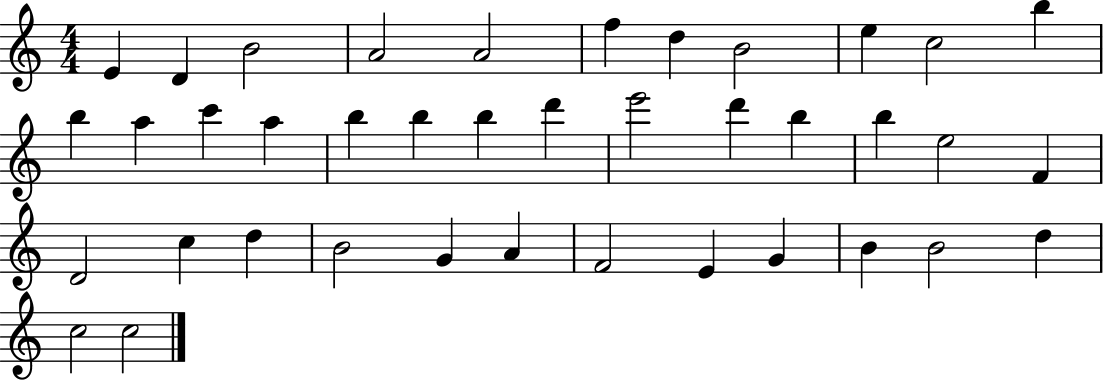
X:1
T:
M:4/4
L:1/8
K:C
E2 D2 B4 | A4 A4 | f2 d2 B4 | e2 c4 b2 |
b2 a2 c'2 a2 | b2 b2 b2 d'2 | e'4 d'2 b2 | b2 e4 F2 |
D4 c2 d2 | B4 G2 A2 | F4 E2 G2 | B2 B4 d2 |
c4 c4 |]